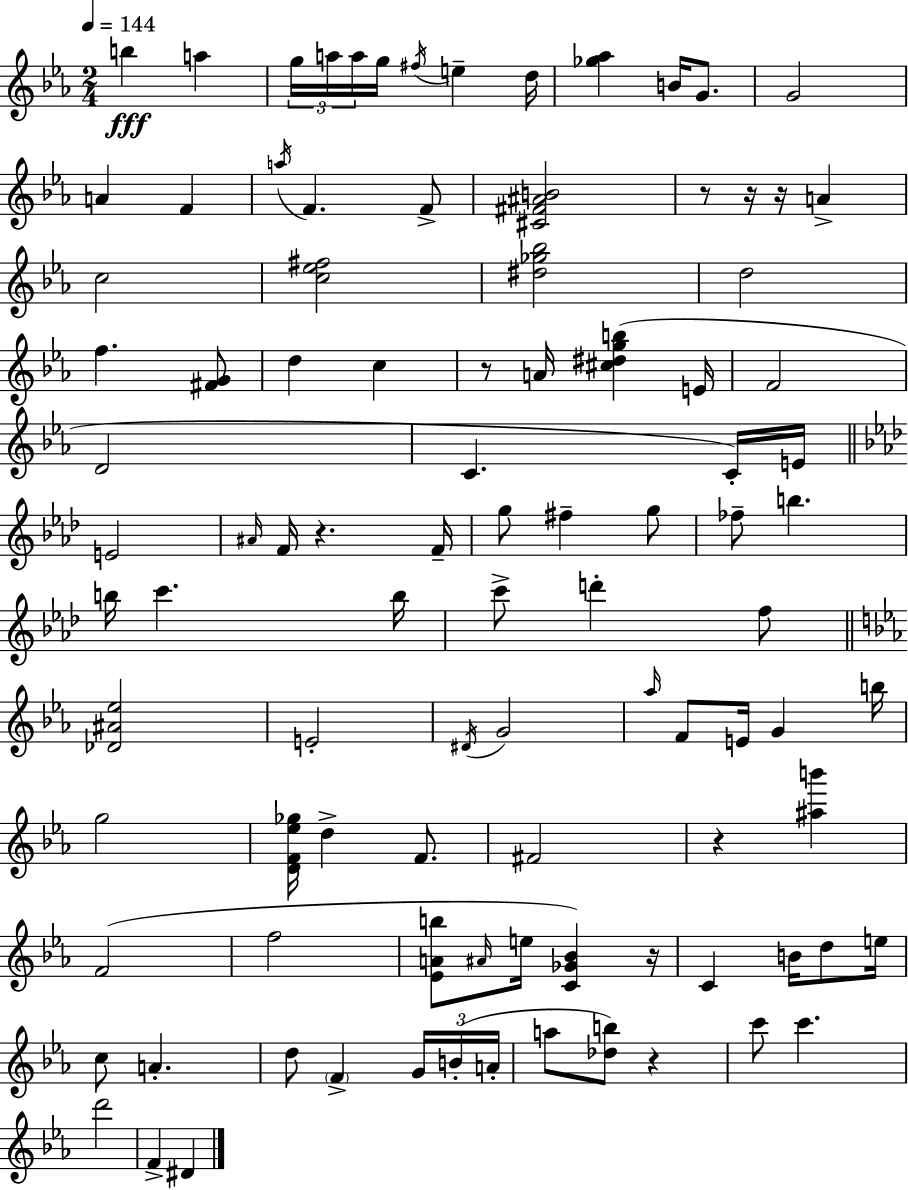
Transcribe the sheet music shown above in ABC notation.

X:1
T:
M:2/4
L:1/8
Q:1/4=144
K:Eb
!fff!=b2 =a2 | (3g/2 =a/2 =a/2 g/2 {/^f/2} !tenuto!=e2 d/2 | [_ga]2 =B/2 =G3/2 | G4 |
=A2 F2 | {/=a/2} F3 !accent!F | [^C^F^A=B]4 | z z/2 z/2 !accent!=A2 |
c4 | [ce^f]4 | [^d_gb]4 | d4 |
f3 [^FG] | d2 c2 | z =A/2 ([^c^dg=b]2 =E/2 | F4 |
D4 | C3 .C/2) =E/2 ||
K:Ab
=E4 | {^A/2} F/2 z3 !tenuto!F/2 | g !tenuto!^f2 g | !tenuto!_f =b3 |
=b/2 c'3 =b/2 | !accent!c' .=d'2 f ||
K:Cm
[_D^Ae]4 | .=E4 | {/^D/2} G4 | {a/2} F =E/2 G2 =b/2 |
g4 | [DFe_g]/2 !accent!d2 F3/2 | ^F4 | z2 [^a=b']2 |
(F4 | f4 | [E=A=b] {^A/2} =e/2 [C_G_B]2) z/2 | C2 =B/2 d =e/2 |
c .=A3 | d !accent!F2 (3G/2 (.=B/2 .=A/2 | =a [_d=b]) z2 | c' c'3 |
d'4 | !accent!F2 ^D2 |]